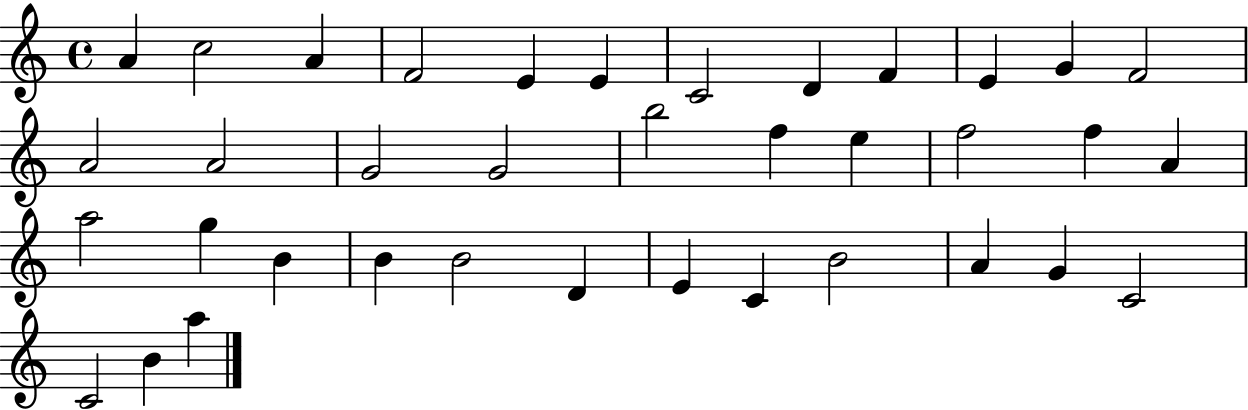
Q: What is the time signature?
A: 4/4